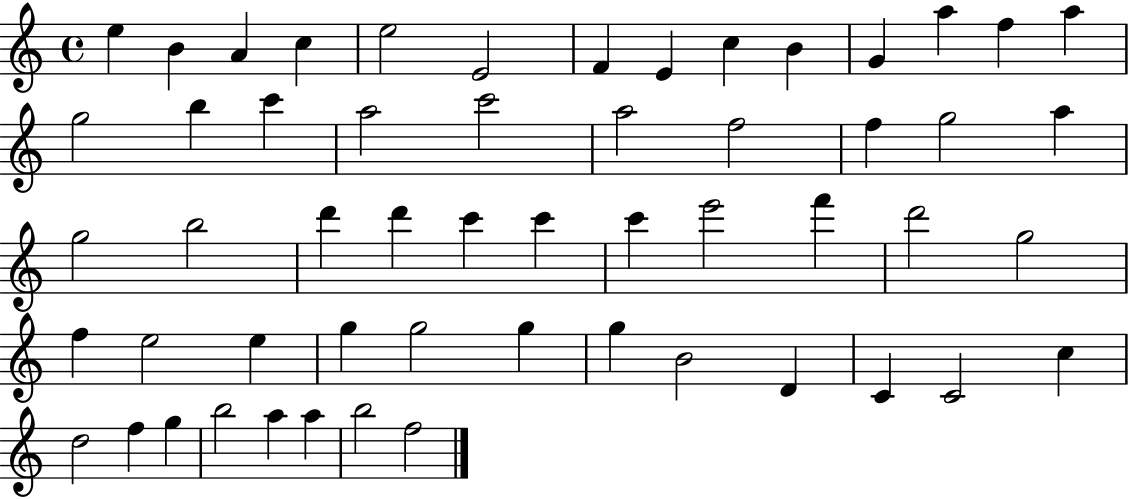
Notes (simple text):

E5/q B4/q A4/q C5/q E5/h E4/h F4/q E4/q C5/q B4/q G4/q A5/q F5/q A5/q G5/h B5/q C6/q A5/h C6/h A5/h F5/h F5/q G5/h A5/q G5/h B5/h D6/q D6/q C6/q C6/q C6/q E6/h F6/q D6/h G5/h F5/q E5/h E5/q G5/q G5/h G5/q G5/q B4/h D4/q C4/q C4/h C5/q D5/h F5/q G5/q B5/h A5/q A5/q B5/h F5/h